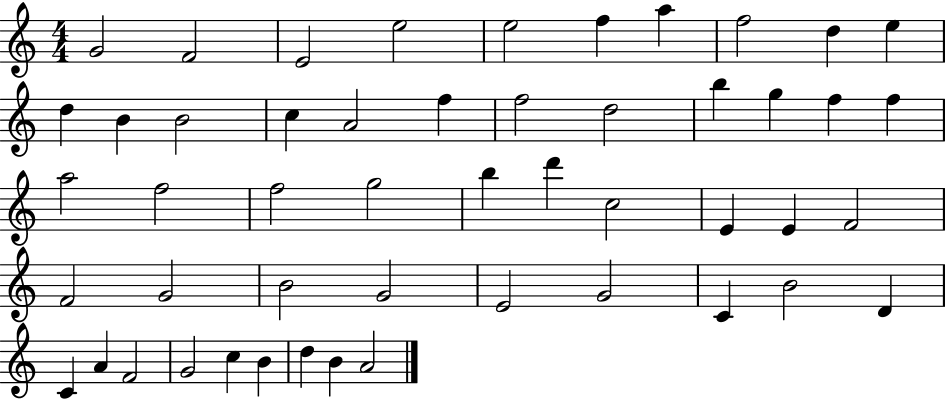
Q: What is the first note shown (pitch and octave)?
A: G4